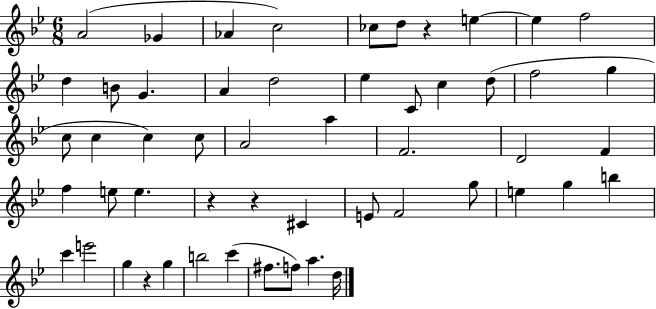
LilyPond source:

{
  \clef treble
  \numericTimeSignature
  \time 6/8
  \key bes \major
  a'2( ges'4 | aes'4 c''2) | ces''8 d''8 r4 e''4~ | e''4 f''2 | \break d''4 b'8 g'4. | a'4 d''2 | ees''4 c'8 c''4 d''8( | f''2 g''4 | \break c''8 c''4 c''4) c''8 | a'2 a''4 | f'2. | d'2 f'4 | \break f''4 e''8 e''4. | r4 r4 cis'4 | e'8 f'2 g''8 | e''4 g''4 b''4 | \break c'''4 e'''2 | g''4 r4 g''4 | b''2 c'''4( | fis''8. f''8) a''4. d''16 | \break \bar "|."
}